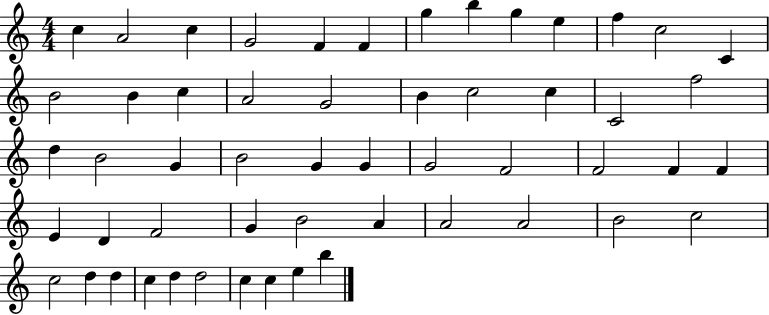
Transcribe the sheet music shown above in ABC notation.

X:1
T:
M:4/4
L:1/8
K:C
c2 A4 c2 | G4 F2 F2 | g2 b2 g2 e2 | f2 c4 C2 |
B4 B2 c2 | A4 G4 | B2 c4 c2 | C4 f4 |
d2 B4 G2 | B4 G2 G2 | G4 F4 | F4 F2 F2 |
E2 D2 F4 | G2 B4 A2 | A4 A4 | B4 c4 |
c4 d2 d2 | c2 d2 d4 | c2 c2 e2 b2 |]